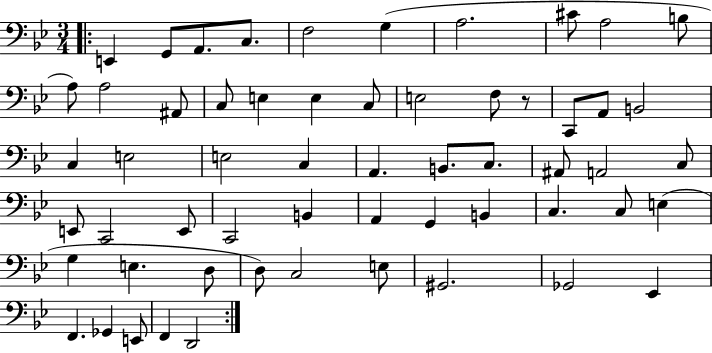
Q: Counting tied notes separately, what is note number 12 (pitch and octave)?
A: A3